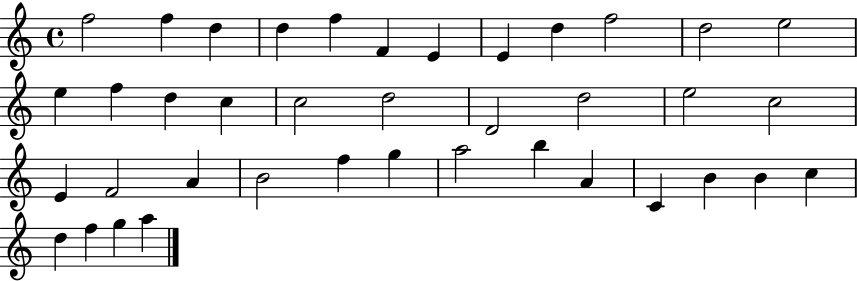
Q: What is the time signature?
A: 4/4